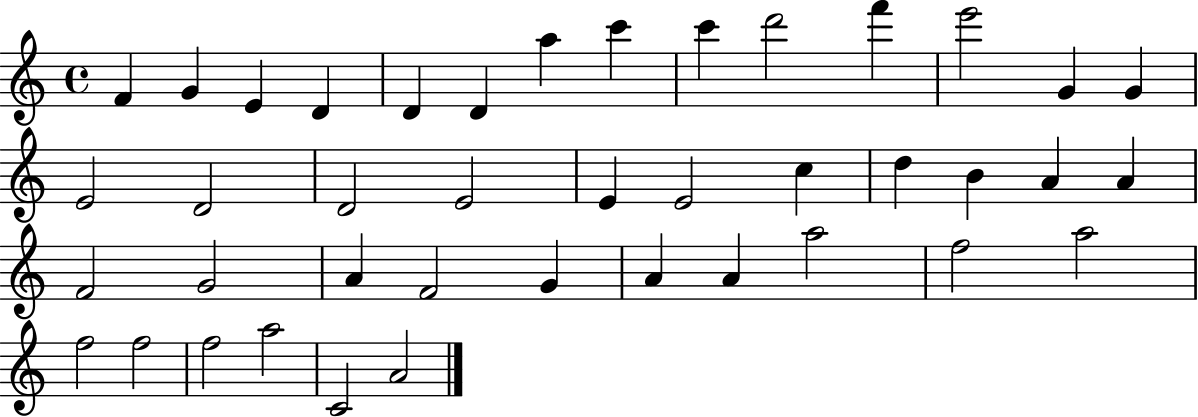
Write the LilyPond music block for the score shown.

{
  \clef treble
  \time 4/4
  \defaultTimeSignature
  \key c \major
  f'4 g'4 e'4 d'4 | d'4 d'4 a''4 c'''4 | c'''4 d'''2 f'''4 | e'''2 g'4 g'4 | \break e'2 d'2 | d'2 e'2 | e'4 e'2 c''4 | d''4 b'4 a'4 a'4 | \break f'2 g'2 | a'4 f'2 g'4 | a'4 a'4 a''2 | f''2 a''2 | \break f''2 f''2 | f''2 a''2 | c'2 a'2 | \bar "|."
}